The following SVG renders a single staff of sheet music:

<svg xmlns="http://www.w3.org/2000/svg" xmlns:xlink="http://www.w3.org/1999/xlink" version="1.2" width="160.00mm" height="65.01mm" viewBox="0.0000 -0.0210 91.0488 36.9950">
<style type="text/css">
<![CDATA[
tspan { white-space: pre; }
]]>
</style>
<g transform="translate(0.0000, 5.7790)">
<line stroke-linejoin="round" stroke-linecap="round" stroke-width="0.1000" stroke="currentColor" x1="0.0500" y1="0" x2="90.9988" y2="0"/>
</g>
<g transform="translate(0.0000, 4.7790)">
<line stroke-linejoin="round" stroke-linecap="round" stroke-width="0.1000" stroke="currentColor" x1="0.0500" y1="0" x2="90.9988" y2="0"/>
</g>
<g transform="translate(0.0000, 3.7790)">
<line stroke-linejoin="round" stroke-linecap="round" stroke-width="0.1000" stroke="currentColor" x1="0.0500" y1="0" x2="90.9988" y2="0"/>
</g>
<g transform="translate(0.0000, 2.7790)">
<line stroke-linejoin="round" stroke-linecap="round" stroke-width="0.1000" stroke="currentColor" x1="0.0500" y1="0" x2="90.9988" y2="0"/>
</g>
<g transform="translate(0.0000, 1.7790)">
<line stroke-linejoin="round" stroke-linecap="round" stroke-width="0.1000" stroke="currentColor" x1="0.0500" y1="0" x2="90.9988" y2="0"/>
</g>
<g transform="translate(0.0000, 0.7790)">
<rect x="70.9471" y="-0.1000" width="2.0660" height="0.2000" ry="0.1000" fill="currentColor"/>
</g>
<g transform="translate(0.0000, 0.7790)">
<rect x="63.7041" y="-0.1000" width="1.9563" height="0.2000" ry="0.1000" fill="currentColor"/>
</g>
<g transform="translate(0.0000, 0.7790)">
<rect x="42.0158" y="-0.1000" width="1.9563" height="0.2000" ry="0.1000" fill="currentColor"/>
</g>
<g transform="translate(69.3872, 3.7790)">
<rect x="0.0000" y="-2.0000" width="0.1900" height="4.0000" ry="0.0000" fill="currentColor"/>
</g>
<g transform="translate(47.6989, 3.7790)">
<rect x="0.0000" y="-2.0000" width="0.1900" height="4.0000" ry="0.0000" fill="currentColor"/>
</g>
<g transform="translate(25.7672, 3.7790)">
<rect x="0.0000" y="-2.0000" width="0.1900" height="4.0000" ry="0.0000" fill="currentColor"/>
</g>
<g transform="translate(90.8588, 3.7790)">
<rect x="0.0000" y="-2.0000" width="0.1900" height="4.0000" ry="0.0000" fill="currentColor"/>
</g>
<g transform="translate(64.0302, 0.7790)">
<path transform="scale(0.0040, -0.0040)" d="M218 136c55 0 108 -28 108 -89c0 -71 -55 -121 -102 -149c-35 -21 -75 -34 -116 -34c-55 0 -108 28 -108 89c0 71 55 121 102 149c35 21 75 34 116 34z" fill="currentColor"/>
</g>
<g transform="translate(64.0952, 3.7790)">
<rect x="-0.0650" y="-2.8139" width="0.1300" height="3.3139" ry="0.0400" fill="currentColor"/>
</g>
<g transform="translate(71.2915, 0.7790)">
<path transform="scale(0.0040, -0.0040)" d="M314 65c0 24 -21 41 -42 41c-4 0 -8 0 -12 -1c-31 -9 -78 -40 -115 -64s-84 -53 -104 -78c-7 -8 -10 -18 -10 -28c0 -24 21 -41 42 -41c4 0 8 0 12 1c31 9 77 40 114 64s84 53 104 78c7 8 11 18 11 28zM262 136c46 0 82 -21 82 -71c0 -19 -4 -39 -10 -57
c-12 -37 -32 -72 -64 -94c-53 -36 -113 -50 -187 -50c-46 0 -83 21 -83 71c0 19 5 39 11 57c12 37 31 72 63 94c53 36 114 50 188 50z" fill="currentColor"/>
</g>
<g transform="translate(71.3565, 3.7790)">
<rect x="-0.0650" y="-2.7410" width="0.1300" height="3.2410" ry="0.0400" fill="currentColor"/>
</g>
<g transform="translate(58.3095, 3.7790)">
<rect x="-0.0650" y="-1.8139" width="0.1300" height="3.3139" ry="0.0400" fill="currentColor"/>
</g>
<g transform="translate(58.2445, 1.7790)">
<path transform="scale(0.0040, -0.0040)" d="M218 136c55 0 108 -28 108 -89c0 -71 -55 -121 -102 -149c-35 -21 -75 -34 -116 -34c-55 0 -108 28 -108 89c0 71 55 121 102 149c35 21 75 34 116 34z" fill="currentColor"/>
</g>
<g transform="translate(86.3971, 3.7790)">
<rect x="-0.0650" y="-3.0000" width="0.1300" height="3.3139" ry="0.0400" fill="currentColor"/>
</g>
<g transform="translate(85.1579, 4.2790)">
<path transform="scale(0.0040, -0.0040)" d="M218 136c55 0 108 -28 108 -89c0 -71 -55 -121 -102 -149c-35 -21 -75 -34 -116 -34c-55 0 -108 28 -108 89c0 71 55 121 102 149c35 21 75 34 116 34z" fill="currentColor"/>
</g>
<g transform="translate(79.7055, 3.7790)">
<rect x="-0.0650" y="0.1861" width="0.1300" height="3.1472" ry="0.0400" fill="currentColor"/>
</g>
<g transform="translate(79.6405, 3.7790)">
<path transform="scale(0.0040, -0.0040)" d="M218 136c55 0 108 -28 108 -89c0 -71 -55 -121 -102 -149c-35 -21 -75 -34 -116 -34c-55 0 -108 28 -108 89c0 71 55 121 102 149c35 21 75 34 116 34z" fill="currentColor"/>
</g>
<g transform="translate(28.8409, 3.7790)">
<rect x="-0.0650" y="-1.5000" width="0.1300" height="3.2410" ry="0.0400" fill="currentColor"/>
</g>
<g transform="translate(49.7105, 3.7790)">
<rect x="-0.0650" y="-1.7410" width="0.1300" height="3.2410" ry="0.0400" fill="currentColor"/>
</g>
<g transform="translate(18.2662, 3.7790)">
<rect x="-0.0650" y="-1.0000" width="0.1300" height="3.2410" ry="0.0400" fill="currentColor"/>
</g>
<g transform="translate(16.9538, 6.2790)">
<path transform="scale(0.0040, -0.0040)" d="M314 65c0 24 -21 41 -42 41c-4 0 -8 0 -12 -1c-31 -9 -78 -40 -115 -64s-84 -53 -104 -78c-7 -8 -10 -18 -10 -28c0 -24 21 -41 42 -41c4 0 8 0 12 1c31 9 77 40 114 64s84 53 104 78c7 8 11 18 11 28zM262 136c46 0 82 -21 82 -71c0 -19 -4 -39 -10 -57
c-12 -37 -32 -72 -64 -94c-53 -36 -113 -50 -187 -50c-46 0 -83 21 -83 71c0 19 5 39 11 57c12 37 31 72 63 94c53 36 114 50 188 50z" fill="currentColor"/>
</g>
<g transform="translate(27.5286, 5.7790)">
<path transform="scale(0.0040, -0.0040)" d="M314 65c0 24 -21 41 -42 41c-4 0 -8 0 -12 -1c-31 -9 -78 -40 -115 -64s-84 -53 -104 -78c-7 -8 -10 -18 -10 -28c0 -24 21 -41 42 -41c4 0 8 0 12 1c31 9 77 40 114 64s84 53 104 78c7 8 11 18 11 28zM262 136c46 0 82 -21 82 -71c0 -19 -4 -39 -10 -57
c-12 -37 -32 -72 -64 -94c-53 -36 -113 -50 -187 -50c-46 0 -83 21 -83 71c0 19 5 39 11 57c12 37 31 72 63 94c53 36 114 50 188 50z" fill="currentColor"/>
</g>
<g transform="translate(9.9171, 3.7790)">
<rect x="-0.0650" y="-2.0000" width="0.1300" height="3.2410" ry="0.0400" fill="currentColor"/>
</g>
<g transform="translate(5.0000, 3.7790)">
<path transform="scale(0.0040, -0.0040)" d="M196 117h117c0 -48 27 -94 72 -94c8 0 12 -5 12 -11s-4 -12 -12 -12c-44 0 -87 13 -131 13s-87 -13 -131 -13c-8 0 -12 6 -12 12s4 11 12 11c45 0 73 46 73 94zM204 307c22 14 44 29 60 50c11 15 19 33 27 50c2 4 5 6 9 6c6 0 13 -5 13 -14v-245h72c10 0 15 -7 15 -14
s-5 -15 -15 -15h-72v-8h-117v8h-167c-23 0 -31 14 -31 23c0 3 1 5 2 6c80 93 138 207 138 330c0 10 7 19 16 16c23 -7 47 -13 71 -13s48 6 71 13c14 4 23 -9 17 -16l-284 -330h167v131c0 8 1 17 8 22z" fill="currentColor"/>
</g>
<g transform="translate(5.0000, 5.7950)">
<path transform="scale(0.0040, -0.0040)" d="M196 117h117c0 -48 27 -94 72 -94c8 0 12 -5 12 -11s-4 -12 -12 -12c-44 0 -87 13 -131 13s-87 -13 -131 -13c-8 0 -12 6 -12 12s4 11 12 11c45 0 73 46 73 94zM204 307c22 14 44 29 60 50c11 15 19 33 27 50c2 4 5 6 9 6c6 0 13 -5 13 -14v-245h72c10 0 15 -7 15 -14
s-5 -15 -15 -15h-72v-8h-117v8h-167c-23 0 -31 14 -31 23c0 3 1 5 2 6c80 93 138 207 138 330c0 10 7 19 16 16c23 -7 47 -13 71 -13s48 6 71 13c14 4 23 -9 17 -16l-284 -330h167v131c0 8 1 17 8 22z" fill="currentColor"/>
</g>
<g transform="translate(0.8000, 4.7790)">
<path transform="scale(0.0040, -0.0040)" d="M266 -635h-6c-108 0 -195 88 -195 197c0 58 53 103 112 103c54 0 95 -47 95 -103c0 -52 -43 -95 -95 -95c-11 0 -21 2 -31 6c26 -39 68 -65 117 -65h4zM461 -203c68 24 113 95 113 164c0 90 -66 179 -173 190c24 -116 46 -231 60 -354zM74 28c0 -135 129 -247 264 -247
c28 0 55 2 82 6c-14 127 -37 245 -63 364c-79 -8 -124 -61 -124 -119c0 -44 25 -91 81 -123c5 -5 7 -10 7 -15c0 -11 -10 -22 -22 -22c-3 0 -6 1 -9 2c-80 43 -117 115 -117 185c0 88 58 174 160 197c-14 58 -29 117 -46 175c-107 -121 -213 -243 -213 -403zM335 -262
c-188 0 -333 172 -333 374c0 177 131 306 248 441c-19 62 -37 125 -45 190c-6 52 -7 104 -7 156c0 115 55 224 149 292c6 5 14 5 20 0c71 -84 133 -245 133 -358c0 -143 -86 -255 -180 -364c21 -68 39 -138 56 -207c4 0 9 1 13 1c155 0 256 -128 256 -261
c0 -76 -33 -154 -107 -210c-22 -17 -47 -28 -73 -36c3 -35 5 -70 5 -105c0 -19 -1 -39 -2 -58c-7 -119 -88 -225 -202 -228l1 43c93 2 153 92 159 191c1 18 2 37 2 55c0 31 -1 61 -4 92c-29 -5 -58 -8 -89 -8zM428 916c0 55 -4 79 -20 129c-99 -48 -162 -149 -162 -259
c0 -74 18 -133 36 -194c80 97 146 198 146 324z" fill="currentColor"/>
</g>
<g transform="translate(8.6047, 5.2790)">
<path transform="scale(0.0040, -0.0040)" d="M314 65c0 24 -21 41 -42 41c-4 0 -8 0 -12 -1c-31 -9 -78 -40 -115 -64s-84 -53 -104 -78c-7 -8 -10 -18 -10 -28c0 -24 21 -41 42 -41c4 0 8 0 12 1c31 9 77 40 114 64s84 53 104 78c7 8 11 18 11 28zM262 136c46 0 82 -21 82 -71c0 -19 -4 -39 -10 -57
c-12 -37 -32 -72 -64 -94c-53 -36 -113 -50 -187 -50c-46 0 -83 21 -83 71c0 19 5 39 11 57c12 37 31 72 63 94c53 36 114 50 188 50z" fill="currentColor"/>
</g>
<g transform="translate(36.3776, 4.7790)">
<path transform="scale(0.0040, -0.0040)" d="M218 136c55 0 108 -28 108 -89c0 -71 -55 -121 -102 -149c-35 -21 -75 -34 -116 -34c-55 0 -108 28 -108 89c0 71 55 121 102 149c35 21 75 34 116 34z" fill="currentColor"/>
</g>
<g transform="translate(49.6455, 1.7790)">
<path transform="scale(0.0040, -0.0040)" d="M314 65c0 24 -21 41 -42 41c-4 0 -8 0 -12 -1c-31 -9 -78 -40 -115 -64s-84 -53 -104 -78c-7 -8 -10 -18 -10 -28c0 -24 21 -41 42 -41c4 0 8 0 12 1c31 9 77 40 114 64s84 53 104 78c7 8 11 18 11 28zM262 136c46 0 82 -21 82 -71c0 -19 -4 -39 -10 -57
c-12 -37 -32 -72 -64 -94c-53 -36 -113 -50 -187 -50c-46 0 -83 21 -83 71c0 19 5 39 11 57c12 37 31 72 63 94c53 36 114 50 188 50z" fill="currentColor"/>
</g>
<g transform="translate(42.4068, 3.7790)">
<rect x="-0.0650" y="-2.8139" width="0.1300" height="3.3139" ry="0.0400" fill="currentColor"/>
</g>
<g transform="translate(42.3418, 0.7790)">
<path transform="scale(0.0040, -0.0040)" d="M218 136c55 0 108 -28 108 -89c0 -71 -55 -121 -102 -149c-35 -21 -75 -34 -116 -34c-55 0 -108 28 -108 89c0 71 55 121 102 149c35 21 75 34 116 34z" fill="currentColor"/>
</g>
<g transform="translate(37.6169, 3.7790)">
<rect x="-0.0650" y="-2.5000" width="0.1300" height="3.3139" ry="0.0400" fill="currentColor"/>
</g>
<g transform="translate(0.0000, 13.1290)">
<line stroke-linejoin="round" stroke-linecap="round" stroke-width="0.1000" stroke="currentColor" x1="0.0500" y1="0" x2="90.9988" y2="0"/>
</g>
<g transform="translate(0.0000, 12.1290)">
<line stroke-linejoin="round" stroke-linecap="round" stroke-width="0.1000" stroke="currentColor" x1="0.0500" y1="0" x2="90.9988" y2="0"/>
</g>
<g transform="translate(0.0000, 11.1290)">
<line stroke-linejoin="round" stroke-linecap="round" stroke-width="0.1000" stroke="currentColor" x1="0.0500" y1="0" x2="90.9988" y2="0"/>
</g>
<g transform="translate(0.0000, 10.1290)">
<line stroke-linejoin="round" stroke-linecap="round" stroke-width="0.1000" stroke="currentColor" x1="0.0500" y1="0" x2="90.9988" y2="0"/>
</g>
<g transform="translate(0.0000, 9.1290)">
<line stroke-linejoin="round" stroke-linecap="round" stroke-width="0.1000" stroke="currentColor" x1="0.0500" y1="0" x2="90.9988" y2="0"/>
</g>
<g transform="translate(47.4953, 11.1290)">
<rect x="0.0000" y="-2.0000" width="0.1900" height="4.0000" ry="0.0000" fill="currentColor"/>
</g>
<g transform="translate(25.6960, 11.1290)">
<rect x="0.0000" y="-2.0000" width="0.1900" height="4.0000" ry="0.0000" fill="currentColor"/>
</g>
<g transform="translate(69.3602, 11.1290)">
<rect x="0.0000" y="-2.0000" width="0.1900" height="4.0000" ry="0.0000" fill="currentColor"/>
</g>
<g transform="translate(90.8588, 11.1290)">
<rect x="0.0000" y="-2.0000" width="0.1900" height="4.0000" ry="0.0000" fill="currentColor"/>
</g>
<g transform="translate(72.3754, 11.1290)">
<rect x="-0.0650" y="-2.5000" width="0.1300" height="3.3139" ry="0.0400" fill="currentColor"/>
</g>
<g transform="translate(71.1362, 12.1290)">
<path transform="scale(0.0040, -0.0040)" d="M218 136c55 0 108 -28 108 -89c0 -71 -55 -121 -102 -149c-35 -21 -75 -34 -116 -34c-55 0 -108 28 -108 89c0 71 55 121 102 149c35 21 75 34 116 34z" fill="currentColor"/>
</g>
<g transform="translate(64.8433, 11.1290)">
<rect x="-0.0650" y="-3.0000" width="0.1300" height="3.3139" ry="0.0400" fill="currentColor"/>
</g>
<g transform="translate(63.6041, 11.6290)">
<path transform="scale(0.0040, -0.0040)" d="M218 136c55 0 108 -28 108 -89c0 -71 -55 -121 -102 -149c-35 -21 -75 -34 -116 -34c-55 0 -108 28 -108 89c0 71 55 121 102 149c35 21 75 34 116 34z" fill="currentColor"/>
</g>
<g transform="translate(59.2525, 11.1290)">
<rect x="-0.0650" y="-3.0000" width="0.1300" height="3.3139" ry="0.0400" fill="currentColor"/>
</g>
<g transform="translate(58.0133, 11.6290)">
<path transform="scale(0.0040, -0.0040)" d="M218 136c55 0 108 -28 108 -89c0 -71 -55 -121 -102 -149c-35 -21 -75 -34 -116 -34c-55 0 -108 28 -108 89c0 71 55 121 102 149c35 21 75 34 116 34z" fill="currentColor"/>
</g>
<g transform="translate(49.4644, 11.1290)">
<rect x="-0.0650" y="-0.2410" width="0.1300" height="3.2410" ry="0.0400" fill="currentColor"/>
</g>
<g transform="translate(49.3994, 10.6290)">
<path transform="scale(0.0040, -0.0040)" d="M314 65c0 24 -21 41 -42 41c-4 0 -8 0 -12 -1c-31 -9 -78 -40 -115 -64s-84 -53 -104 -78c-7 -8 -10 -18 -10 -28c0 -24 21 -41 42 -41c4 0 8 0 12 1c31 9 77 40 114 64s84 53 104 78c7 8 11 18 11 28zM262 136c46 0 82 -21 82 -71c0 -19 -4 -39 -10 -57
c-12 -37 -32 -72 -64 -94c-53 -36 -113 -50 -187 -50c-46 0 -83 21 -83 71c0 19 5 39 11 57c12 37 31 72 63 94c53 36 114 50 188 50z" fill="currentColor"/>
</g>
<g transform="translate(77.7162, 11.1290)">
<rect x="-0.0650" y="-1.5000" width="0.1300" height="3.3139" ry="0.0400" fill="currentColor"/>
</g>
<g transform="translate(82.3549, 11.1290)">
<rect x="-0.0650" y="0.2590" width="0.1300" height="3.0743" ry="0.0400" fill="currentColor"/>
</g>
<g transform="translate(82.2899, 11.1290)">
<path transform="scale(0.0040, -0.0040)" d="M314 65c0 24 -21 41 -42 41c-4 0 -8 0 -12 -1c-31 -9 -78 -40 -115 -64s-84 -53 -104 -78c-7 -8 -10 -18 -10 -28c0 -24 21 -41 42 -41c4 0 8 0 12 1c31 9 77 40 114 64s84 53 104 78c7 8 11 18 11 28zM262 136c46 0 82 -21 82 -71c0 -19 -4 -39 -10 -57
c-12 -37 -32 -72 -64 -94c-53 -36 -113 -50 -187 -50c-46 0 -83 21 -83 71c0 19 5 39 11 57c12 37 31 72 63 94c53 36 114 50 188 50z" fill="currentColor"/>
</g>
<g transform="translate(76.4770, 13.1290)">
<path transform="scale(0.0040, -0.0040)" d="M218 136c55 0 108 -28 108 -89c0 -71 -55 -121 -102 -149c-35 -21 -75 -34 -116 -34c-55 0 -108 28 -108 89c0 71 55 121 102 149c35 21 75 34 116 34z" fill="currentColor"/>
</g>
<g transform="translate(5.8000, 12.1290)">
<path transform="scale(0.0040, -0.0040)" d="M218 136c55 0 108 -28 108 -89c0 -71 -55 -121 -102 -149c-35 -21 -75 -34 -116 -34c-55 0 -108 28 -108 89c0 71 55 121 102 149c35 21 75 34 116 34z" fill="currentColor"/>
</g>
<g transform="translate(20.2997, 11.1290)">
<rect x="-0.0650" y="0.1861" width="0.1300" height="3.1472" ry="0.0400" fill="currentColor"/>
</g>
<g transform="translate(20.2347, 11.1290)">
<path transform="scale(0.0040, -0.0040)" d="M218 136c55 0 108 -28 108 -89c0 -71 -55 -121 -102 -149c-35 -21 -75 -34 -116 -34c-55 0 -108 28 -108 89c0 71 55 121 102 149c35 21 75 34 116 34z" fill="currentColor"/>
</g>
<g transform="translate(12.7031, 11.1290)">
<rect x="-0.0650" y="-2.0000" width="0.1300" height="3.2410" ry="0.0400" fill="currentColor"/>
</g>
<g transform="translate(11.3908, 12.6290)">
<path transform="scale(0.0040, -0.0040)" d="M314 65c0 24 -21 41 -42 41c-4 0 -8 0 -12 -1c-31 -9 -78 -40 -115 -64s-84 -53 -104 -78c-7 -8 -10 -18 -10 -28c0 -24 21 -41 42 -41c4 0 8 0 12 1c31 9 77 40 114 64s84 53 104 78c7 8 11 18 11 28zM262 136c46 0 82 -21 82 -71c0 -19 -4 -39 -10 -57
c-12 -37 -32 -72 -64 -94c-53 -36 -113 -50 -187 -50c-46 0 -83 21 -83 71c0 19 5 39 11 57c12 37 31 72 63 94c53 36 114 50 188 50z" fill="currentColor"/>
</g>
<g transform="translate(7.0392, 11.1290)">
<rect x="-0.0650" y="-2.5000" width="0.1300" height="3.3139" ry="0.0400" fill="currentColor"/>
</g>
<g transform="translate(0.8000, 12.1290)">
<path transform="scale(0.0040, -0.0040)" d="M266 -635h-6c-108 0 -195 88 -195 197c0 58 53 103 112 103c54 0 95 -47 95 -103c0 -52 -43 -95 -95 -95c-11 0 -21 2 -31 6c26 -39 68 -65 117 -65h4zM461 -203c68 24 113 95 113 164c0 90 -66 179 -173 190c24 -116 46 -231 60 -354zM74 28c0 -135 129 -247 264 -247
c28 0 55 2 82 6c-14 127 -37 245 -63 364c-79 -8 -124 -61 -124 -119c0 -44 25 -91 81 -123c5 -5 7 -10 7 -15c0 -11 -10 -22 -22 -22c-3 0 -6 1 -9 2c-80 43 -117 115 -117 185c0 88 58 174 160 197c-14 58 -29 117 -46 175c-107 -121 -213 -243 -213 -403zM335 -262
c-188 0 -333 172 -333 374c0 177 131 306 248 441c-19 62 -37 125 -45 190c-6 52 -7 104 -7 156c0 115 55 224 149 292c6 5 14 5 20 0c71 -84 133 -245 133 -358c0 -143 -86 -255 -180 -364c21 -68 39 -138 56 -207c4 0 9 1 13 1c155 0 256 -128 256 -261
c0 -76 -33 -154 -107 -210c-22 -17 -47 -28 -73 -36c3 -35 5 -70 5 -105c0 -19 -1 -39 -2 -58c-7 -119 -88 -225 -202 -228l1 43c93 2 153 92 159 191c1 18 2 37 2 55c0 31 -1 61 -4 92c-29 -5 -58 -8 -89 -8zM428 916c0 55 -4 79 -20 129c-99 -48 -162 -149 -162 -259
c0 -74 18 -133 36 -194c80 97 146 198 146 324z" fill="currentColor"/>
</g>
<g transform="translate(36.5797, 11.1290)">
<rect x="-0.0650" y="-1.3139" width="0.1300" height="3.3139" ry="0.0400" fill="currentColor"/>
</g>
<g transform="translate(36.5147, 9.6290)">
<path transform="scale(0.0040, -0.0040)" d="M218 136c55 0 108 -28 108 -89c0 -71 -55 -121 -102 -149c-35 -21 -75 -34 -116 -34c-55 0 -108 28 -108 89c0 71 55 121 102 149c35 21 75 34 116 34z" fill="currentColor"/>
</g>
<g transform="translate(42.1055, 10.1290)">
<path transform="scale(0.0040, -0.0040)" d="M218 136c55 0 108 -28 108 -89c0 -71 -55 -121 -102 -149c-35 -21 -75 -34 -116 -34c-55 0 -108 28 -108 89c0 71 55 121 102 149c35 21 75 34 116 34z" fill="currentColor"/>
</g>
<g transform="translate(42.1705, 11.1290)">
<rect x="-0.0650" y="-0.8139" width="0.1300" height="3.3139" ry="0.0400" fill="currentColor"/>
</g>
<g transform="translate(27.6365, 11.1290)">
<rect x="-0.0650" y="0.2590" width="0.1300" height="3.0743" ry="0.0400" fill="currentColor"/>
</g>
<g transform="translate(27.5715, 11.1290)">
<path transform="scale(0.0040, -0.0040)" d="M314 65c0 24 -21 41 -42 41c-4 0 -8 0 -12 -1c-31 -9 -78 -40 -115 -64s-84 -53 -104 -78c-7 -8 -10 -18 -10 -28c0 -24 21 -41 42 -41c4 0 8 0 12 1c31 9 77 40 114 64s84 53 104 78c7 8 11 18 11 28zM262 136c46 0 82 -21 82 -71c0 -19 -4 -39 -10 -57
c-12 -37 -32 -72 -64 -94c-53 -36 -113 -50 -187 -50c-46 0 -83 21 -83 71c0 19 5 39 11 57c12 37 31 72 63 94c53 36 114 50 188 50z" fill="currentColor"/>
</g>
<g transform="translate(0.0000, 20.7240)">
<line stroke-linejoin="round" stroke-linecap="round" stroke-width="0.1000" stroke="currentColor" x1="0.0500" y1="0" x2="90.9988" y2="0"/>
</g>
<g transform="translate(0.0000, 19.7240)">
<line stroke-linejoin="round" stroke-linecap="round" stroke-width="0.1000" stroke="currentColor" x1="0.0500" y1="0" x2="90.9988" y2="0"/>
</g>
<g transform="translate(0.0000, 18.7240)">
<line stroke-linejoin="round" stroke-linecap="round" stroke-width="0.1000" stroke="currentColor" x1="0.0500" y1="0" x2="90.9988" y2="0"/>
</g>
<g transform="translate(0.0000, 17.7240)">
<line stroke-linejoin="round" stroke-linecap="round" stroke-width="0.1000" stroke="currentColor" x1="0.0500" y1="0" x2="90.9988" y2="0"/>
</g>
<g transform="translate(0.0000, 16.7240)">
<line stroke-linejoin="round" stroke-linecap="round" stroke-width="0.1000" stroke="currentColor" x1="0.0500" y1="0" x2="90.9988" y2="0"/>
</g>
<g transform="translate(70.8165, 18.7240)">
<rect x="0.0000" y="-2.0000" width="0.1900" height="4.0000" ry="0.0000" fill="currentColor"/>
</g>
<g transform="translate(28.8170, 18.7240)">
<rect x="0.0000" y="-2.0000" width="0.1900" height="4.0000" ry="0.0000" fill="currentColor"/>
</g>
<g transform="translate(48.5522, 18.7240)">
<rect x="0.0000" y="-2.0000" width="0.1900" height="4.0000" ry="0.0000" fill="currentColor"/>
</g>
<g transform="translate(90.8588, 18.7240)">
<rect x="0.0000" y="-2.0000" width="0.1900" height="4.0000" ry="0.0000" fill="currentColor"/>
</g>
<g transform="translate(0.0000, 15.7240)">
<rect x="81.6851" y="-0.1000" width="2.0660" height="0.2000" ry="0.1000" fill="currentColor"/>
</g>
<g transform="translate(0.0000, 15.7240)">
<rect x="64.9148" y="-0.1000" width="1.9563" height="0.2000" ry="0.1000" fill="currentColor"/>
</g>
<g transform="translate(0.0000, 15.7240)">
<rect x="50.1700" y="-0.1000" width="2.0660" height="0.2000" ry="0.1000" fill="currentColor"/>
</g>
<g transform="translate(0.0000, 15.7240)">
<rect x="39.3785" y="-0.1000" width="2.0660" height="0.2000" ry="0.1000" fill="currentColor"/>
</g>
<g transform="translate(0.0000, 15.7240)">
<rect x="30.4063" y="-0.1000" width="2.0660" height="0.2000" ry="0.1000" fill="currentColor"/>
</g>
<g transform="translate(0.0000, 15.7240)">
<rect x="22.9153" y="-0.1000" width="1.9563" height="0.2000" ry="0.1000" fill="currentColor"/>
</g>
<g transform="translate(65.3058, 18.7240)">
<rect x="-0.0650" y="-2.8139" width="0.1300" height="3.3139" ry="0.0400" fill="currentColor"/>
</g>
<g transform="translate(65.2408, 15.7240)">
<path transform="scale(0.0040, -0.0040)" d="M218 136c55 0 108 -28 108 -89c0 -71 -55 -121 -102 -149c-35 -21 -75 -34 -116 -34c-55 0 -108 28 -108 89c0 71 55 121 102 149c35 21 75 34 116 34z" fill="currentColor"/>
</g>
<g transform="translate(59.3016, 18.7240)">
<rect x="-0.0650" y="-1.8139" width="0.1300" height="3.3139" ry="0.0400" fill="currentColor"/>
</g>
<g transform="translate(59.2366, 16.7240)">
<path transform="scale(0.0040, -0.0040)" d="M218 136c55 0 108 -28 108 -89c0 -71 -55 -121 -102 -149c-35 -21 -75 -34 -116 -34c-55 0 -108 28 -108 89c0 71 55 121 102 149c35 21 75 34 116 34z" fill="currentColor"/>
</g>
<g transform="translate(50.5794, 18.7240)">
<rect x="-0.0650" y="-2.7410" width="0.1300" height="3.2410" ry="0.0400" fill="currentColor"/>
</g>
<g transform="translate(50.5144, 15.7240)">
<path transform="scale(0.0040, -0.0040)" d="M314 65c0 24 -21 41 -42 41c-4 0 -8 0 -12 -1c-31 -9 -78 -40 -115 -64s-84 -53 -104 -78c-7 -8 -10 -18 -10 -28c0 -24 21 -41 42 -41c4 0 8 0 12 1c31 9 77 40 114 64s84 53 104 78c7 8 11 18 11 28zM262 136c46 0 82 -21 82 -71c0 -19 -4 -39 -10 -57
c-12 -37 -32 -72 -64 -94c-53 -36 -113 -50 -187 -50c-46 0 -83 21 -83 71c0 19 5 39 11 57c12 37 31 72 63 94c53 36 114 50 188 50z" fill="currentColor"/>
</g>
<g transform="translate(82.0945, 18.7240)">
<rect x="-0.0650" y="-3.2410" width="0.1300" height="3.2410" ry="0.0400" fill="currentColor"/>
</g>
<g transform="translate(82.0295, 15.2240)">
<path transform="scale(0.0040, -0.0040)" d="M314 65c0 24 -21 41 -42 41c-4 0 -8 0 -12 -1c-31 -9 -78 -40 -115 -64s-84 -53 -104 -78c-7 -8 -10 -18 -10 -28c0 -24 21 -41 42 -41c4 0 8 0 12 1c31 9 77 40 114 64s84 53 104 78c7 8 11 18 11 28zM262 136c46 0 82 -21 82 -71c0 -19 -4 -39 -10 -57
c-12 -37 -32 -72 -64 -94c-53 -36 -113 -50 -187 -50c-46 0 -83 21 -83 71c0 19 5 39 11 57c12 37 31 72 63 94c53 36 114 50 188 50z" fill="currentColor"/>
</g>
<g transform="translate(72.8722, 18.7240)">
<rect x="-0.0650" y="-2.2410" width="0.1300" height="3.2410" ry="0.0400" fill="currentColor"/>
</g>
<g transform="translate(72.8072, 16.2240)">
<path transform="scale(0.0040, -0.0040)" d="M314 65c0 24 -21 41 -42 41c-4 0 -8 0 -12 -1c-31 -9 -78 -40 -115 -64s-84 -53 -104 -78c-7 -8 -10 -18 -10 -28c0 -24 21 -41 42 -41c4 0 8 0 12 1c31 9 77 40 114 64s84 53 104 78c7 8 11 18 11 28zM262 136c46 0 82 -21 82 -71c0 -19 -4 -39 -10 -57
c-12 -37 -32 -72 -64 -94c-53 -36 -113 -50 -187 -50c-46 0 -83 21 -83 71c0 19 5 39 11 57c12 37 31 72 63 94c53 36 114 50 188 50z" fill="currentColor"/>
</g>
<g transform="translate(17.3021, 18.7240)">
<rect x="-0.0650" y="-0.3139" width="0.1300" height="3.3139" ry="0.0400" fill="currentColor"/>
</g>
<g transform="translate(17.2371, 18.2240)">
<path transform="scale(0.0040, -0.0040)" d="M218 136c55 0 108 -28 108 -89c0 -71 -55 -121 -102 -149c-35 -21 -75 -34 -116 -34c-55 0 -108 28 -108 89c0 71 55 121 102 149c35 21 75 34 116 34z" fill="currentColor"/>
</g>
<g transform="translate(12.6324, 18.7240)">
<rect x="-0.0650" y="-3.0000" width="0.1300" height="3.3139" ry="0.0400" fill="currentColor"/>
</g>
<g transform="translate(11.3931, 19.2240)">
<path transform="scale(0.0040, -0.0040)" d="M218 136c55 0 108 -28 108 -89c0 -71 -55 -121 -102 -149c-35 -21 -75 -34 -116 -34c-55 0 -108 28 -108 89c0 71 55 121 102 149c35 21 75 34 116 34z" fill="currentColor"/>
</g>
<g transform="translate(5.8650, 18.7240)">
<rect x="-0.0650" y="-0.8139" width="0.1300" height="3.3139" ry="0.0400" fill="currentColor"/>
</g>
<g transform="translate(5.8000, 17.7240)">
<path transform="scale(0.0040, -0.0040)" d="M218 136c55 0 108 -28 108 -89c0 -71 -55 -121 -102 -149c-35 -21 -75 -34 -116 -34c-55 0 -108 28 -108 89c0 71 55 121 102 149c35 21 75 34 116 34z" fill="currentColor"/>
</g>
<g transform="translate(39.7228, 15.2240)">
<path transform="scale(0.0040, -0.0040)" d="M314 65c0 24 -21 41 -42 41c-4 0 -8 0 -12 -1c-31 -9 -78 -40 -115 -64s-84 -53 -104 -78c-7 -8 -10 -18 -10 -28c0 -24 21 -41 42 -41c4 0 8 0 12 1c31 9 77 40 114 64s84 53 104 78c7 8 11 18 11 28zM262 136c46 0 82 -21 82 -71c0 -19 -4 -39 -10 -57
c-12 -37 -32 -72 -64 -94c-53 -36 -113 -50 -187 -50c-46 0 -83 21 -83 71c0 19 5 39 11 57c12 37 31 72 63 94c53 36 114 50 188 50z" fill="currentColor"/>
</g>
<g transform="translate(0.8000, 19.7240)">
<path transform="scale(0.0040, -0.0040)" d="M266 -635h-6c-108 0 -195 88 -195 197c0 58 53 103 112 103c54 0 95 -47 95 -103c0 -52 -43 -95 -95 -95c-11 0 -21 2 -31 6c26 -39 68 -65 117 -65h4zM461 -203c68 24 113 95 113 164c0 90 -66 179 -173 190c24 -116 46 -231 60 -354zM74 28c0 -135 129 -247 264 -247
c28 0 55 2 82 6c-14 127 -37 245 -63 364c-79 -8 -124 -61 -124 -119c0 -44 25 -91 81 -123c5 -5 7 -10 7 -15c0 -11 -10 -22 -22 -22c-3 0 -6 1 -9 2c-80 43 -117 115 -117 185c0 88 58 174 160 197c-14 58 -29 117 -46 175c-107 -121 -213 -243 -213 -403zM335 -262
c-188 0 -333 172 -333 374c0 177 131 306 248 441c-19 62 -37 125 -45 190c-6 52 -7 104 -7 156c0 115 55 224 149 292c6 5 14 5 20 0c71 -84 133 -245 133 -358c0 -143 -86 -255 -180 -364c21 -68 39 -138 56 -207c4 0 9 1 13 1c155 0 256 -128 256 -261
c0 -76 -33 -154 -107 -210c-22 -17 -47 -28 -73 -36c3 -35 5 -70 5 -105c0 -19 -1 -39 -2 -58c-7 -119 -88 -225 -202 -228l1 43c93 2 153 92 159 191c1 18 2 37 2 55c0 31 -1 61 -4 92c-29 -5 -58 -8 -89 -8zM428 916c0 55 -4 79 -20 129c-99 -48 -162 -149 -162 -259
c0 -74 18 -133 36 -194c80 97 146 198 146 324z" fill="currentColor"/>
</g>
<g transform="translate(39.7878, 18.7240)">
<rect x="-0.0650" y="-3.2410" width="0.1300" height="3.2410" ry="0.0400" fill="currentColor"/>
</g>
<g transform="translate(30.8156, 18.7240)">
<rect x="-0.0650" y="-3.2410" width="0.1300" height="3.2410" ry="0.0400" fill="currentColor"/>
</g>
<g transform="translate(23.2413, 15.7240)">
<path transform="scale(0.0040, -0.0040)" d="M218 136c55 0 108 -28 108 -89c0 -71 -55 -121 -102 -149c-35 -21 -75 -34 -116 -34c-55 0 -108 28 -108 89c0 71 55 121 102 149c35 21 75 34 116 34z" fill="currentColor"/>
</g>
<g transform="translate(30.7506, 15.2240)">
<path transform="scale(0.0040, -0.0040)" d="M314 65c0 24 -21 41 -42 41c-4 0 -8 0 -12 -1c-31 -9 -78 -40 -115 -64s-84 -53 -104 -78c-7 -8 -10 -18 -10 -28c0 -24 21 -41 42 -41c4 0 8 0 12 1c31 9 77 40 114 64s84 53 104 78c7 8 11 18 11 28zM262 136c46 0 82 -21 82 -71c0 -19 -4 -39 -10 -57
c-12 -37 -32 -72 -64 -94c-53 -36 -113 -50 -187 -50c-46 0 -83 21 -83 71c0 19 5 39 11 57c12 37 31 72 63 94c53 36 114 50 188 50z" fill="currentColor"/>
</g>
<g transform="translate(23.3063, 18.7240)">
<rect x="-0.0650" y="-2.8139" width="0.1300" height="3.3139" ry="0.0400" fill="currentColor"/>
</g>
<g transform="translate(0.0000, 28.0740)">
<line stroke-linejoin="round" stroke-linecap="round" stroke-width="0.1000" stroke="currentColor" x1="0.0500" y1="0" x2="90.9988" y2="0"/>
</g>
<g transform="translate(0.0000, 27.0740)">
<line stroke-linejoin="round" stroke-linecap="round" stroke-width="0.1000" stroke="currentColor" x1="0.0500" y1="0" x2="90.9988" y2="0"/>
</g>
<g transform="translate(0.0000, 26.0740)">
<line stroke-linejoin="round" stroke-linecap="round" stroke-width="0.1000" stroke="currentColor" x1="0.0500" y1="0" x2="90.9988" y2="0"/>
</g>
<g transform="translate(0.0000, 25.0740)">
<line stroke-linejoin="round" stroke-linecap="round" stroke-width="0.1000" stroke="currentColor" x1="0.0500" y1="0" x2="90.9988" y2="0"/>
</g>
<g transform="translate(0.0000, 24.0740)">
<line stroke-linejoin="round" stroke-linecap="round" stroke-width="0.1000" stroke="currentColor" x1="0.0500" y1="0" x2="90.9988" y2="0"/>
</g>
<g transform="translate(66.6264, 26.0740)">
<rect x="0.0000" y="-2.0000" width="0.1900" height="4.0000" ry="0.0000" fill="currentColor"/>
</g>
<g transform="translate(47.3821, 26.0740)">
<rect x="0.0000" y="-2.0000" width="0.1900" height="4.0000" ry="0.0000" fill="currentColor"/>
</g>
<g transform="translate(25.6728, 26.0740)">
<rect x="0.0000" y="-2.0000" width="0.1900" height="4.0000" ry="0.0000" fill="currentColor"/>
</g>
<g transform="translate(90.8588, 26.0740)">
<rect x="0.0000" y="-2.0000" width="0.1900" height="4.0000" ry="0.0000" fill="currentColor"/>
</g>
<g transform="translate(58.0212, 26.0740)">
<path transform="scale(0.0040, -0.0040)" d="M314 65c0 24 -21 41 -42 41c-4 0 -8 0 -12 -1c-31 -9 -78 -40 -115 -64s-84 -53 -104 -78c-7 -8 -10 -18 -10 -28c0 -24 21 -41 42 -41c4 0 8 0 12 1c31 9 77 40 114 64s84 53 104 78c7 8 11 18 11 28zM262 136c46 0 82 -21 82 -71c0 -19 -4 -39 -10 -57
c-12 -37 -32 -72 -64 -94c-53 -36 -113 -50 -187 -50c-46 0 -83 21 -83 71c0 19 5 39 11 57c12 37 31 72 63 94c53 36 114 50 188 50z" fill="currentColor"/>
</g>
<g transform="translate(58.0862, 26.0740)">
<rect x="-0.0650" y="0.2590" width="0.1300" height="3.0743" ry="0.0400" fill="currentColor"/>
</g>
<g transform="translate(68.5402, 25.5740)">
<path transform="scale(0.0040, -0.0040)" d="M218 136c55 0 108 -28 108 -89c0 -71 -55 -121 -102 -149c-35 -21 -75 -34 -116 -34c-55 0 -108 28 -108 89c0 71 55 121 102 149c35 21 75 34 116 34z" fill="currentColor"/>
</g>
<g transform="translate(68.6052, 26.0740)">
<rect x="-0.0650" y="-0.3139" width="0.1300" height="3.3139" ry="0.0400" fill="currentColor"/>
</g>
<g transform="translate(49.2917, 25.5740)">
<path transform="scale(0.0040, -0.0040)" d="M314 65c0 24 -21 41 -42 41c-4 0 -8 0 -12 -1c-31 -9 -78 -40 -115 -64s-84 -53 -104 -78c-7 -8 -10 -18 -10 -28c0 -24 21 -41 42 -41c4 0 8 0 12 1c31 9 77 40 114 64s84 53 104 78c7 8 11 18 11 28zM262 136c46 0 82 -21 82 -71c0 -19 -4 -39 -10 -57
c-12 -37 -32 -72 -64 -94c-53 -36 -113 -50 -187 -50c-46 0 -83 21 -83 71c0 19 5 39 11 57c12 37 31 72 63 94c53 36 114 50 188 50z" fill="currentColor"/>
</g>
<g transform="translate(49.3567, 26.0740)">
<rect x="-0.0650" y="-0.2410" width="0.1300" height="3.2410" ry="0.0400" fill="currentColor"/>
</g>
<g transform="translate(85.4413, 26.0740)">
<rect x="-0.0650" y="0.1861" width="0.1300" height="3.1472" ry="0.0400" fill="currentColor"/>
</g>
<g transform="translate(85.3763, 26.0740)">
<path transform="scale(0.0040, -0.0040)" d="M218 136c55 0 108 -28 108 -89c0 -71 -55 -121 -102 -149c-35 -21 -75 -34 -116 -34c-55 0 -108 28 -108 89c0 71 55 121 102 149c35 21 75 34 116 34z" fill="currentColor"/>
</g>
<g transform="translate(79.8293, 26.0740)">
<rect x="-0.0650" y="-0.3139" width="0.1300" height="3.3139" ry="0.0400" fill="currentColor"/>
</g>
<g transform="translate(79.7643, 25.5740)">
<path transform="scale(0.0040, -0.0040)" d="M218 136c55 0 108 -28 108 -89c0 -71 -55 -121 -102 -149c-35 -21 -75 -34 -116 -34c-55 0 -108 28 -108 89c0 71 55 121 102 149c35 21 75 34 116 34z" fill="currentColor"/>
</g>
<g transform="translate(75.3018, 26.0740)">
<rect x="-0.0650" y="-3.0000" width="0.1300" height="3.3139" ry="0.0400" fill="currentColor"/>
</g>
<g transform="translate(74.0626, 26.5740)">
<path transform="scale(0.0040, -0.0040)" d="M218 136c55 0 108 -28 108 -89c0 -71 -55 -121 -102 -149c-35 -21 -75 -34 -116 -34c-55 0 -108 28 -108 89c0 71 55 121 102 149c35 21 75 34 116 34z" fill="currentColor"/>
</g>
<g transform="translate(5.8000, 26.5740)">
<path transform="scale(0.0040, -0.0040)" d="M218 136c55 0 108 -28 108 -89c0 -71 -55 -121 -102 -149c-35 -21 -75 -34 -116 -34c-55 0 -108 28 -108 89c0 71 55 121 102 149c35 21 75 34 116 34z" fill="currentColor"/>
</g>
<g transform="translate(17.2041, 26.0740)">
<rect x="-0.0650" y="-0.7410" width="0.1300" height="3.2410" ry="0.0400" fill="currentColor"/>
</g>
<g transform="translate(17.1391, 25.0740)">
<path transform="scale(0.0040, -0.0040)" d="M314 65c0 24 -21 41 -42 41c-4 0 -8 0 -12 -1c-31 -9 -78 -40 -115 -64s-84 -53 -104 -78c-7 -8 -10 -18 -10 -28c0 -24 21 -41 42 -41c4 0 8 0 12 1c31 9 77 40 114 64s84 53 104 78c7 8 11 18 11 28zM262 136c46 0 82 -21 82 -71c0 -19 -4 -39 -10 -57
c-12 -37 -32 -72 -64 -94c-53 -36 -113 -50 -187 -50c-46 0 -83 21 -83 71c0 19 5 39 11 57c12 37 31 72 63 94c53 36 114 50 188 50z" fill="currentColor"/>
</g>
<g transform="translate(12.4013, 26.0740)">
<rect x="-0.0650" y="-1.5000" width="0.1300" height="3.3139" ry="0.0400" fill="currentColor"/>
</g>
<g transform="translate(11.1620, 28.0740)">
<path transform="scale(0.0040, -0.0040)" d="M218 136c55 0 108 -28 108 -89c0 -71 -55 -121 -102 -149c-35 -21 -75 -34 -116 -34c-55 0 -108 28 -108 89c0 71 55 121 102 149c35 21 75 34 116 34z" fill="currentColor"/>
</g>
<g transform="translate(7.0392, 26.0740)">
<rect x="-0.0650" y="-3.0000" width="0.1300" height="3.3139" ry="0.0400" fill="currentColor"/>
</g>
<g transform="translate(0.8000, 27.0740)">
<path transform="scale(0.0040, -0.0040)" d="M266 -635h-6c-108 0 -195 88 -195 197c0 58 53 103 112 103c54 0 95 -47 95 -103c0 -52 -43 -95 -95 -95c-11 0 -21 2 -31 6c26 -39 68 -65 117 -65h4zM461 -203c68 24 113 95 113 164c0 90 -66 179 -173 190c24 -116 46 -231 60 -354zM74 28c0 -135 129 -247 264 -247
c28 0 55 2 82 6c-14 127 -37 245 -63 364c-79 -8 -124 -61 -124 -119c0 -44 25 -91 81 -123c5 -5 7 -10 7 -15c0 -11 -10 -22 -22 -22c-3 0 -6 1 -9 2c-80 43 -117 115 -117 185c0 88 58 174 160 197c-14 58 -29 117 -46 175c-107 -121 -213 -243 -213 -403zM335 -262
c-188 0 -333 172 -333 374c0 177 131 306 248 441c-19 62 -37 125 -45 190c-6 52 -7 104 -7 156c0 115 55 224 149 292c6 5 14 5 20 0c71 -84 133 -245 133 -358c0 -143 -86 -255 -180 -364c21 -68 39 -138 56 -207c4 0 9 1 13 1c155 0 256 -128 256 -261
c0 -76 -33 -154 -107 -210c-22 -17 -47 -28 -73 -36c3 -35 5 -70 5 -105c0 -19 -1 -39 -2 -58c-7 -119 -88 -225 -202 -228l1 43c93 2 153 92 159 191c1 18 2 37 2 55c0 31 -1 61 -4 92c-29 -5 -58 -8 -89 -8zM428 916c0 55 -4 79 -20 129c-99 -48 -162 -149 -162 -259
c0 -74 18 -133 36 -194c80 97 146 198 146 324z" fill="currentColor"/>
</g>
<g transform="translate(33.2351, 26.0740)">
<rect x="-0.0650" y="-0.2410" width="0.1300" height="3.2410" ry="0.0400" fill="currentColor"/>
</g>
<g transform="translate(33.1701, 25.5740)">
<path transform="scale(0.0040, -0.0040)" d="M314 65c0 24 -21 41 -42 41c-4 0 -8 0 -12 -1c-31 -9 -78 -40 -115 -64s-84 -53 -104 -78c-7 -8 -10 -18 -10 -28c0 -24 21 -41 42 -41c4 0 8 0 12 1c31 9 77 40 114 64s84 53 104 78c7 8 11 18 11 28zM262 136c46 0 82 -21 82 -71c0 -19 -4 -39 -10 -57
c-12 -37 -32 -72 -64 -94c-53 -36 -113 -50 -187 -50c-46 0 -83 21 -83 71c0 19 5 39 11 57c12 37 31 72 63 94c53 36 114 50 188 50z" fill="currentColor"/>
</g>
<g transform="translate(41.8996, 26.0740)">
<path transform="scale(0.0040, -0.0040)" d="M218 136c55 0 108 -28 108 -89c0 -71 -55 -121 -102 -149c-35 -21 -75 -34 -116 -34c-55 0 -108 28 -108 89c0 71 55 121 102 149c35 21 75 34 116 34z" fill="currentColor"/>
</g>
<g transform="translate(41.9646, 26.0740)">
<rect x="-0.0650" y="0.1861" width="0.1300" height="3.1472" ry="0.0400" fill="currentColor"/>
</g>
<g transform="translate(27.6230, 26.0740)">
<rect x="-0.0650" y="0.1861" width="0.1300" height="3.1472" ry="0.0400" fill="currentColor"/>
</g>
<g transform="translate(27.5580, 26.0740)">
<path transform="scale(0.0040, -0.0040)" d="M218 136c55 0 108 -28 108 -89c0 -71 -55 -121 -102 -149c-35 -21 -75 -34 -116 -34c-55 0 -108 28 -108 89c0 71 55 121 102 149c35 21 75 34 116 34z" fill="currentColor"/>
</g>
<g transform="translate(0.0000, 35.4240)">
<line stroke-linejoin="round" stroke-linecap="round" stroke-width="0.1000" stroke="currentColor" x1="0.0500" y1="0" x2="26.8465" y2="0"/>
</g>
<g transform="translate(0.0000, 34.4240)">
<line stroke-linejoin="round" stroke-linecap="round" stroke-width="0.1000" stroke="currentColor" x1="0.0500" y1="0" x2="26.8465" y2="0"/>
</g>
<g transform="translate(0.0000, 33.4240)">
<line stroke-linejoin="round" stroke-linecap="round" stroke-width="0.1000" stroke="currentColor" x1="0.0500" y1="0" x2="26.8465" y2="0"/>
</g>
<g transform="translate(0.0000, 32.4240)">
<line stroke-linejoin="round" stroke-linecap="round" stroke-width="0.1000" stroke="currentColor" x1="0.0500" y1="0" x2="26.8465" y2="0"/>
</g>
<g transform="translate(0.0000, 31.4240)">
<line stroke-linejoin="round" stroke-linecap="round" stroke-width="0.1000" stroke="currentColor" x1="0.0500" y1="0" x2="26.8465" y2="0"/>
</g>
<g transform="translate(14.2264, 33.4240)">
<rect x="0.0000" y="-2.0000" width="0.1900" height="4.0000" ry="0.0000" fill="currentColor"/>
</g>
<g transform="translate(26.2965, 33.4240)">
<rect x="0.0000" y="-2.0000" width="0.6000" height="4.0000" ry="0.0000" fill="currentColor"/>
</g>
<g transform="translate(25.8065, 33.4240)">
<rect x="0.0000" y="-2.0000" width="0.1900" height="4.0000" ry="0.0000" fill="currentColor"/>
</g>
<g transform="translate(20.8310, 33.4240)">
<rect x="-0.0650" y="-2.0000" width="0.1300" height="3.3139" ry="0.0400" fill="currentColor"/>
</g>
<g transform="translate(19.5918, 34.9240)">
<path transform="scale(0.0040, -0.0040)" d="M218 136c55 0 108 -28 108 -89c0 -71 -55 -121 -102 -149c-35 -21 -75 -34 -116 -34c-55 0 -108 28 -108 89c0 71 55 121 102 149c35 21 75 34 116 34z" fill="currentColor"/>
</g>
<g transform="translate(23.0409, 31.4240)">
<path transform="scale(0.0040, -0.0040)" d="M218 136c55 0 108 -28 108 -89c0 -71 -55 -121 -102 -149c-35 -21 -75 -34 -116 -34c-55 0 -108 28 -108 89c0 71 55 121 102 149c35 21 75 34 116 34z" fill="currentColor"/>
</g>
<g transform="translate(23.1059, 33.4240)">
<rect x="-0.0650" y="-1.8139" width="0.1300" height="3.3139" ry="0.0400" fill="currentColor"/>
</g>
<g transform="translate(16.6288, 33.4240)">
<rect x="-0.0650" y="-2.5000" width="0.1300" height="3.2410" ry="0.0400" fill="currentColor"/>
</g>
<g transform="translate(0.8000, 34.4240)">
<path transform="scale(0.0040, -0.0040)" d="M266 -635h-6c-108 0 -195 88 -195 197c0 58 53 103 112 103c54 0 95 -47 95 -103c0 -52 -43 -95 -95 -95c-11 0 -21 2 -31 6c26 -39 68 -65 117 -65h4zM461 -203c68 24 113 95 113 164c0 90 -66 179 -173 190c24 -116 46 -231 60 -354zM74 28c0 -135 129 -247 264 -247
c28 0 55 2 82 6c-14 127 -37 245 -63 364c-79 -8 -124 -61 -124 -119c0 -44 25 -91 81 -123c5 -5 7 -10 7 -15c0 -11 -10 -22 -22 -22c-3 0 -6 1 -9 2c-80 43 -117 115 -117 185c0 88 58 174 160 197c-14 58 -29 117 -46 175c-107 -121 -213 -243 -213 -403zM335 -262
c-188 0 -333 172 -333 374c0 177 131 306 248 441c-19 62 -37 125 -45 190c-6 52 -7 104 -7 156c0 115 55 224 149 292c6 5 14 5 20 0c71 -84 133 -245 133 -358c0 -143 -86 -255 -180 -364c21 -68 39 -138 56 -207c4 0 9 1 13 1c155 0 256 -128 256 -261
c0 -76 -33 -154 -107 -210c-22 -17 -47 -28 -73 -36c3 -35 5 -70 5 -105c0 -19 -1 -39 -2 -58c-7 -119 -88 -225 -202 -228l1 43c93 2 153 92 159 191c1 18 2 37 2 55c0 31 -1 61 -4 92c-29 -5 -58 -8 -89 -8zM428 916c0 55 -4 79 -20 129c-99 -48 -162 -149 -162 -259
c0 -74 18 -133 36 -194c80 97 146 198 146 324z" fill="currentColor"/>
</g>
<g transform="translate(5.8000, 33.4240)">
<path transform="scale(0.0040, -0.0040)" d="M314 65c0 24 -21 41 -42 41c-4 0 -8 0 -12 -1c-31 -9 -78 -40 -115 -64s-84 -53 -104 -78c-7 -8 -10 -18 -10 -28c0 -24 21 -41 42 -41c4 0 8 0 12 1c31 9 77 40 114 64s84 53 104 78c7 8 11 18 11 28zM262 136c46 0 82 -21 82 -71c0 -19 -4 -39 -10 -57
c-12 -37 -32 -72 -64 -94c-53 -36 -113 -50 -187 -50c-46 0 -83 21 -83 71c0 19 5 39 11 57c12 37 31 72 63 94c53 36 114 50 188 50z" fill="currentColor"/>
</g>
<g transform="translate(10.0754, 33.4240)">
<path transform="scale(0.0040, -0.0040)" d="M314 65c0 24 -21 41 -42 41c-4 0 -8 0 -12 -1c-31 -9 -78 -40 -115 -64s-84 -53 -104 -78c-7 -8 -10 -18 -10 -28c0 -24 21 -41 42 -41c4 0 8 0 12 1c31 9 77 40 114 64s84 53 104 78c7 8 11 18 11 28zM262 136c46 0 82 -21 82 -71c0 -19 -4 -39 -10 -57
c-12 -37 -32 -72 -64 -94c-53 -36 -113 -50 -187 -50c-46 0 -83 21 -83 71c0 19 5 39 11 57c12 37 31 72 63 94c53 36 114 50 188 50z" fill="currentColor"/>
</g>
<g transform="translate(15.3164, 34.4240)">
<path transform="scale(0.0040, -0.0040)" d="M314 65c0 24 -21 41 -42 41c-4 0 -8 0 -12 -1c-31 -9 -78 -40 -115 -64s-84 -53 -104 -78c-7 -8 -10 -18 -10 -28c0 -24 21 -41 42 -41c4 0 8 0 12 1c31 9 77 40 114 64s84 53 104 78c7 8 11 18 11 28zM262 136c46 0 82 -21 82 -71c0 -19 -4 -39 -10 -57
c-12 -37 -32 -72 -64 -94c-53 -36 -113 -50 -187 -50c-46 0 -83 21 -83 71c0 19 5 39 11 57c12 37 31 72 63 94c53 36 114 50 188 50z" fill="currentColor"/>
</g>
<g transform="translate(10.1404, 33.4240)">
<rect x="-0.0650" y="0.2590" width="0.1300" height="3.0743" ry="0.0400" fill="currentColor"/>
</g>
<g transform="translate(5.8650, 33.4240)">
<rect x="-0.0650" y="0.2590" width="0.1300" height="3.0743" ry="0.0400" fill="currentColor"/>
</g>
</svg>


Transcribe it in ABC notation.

X:1
T:
M:4/4
L:1/8
K:C
F4 D4 | E4 G2 a2 | f4 f2 a2 | a4 B2 A2 |
G2 F4 B2 | B4 e2 d2 | c4 A2 A2 | G2 E2 B4 |
d2 A2 c2 a2 | b4 b4 | a4 f2 a2 | g4 b4 |
A2 E2 d4 | B2 c4 B2 | c4 B4 | c2 A2 c2 B2 |
B4 B4 | G4 F2 f2 |]